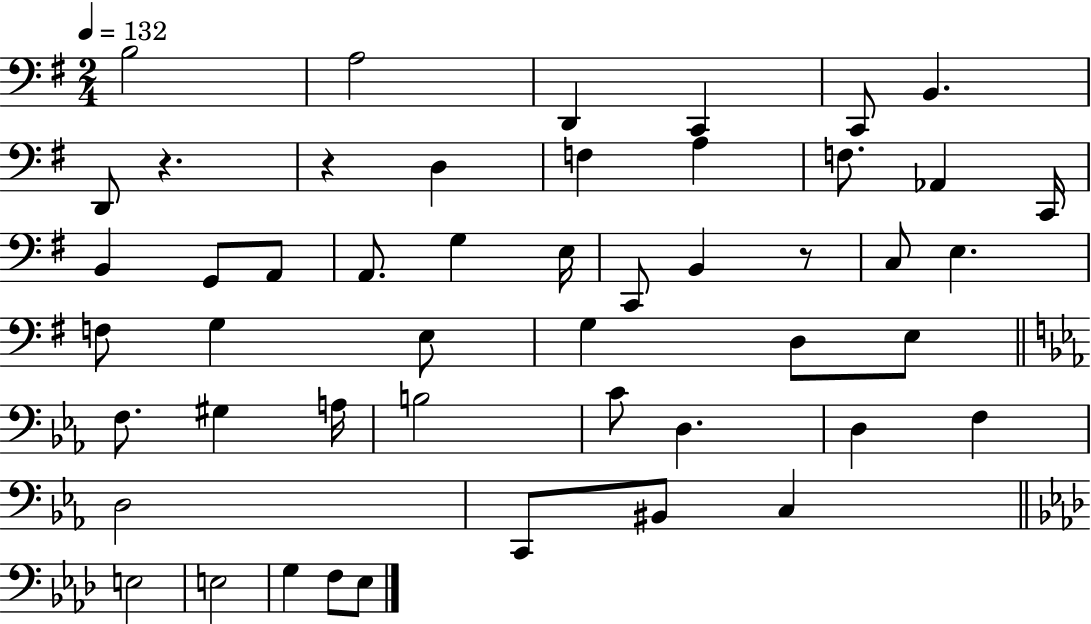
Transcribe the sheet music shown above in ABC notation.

X:1
T:
M:2/4
L:1/8
Q:1/4=132
K:G clef=bass
B,4 | A,4 | D,,2 C,,2 | C,, B,,3 |
D,, z3 | z2 D,2 | =F,2 A,2 | =F,3/2 _A,,2 C,,/2 |
B,,2 G,, A,, | A,,3/2 G,2 E,/2 | C,, B,,2 z | C, E,3 |
=F, G,2 E, | G,2 D, E, ||
K:Cm clef=bass
F,3/2 ^G,2 =A,/2 | =B,4 | C D,3 | D,2 F,2 |
D,4 | C,, ^B,, C,2 ||
K:Fm clef=bass
=E,4 | =E,4 | G,2 F, E, |]